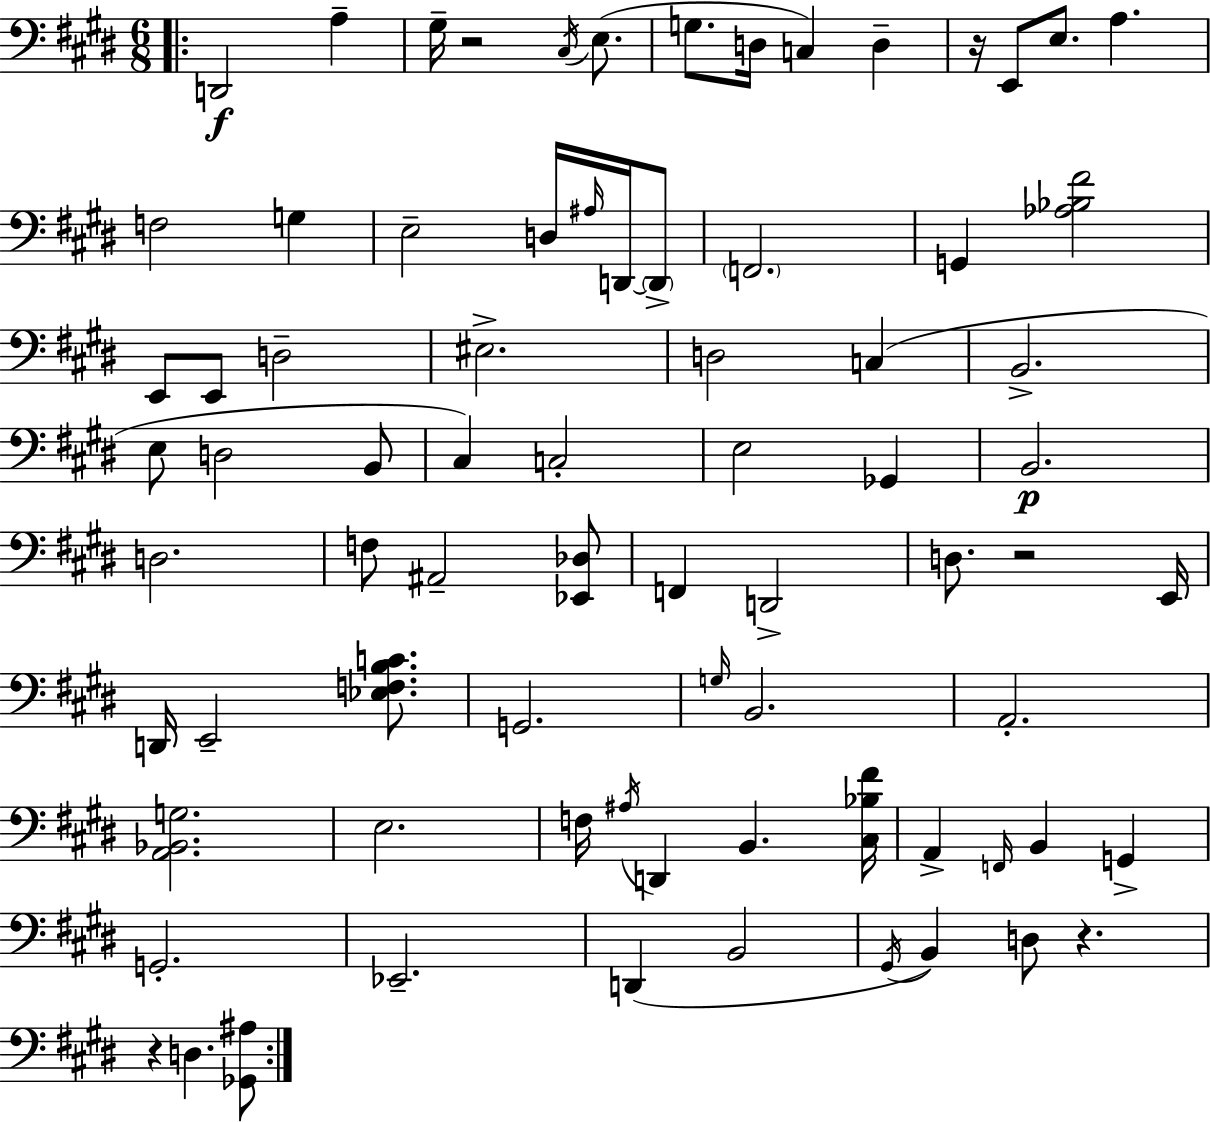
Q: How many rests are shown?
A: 5